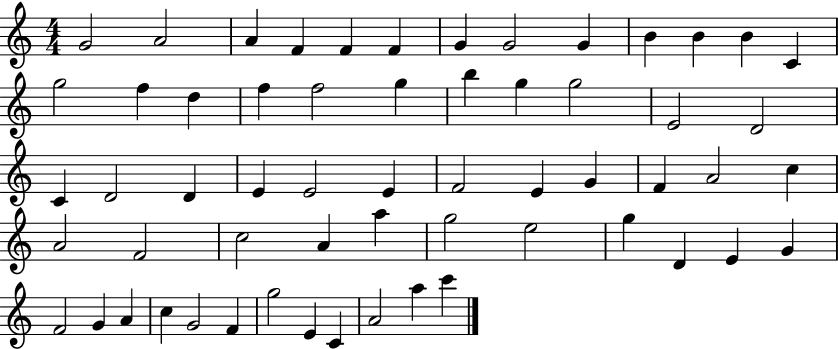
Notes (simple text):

G4/h A4/h A4/q F4/q F4/q F4/q G4/q G4/h G4/q B4/q B4/q B4/q C4/q G5/h F5/q D5/q F5/q F5/h G5/q B5/q G5/q G5/h E4/h D4/h C4/q D4/h D4/q E4/q E4/h E4/q F4/h E4/q G4/q F4/q A4/h C5/q A4/h F4/h C5/h A4/q A5/q G5/h E5/h G5/q D4/q E4/q G4/q F4/h G4/q A4/q C5/q G4/h F4/q G5/h E4/q C4/q A4/h A5/q C6/q